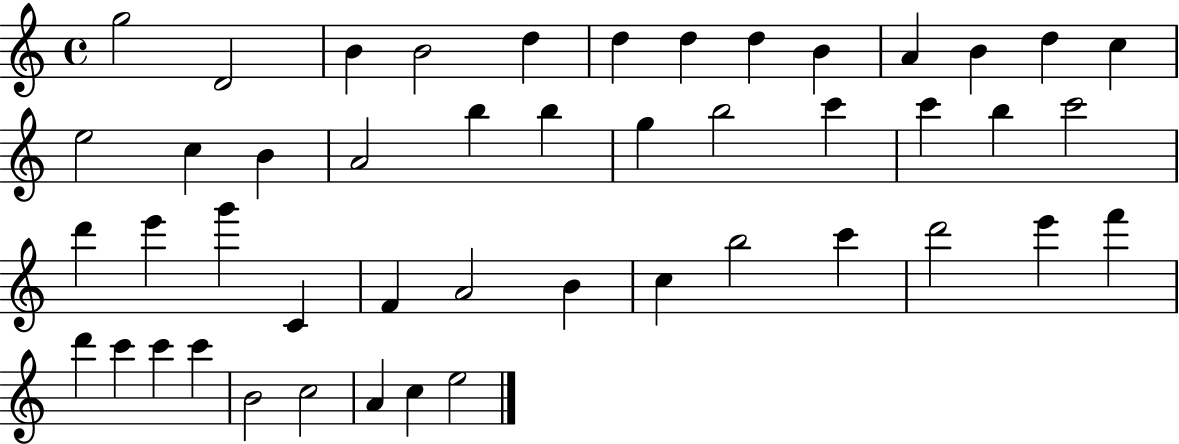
{
  \clef treble
  \time 4/4
  \defaultTimeSignature
  \key c \major
  g''2 d'2 | b'4 b'2 d''4 | d''4 d''4 d''4 b'4 | a'4 b'4 d''4 c''4 | \break e''2 c''4 b'4 | a'2 b''4 b''4 | g''4 b''2 c'''4 | c'''4 b''4 c'''2 | \break d'''4 e'''4 g'''4 c'4 | f'4 a'2 b'4 | c''4 b''2 c'''4 | d'''2 e'''4 f'''4 | \break d'''4 c'''4 c'''4 c'''4 | b'2 c''2 | a'4 c''4 e''2 | \bar "|."
}